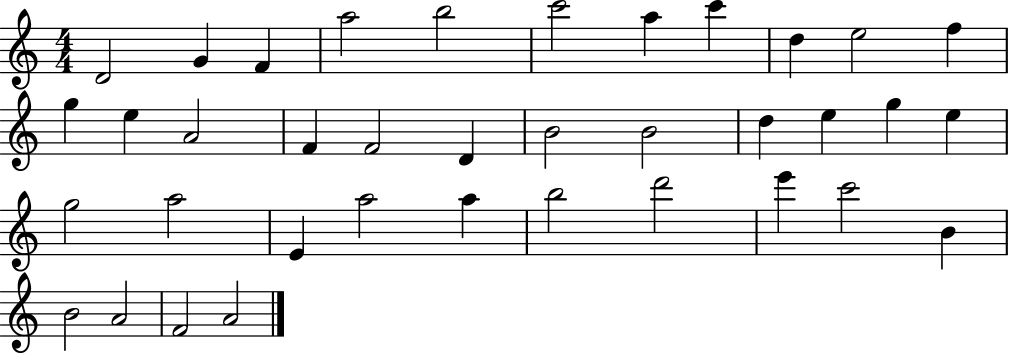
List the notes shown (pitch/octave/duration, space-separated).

D4/h G4/q F4/q A5/h B5/h C6/h A5/q C6/q D5/q E5/h F5/q G5/q E5/q A4/h F4/q F4/h D4/q B4/h B4/h D5/q E5/q G5/q E5/q G5/h A5/h E4/q A5/h A5/q B5/h D6/h E6/q C6/h B4/q B4/h A4/h F4/h A4/h